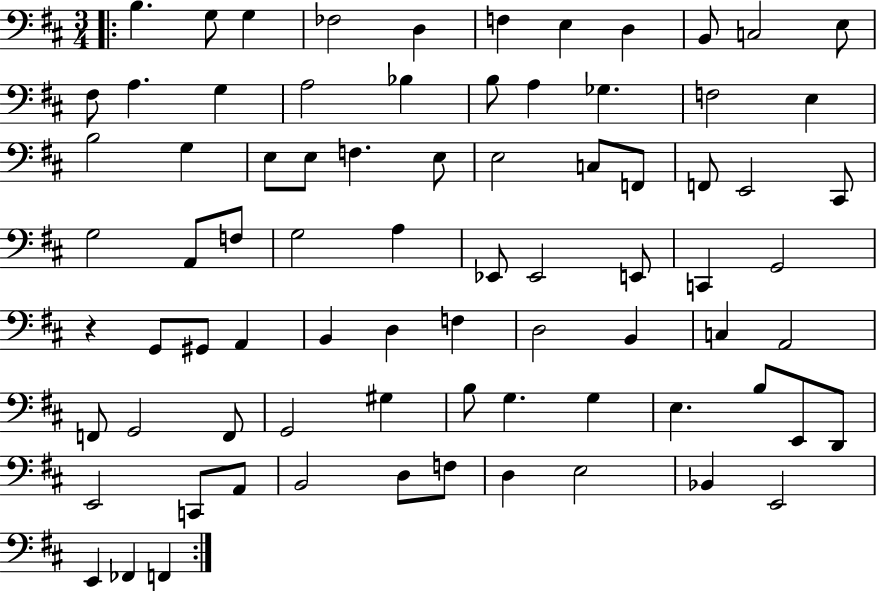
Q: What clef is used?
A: bass